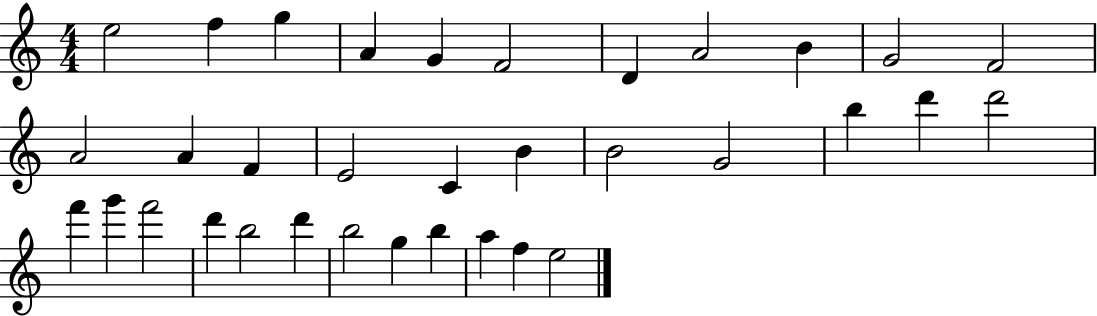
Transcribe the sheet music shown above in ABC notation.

X:1
T:
M:4/4
L:1/8
K:C
e4 f2 g2 | A2 G2 F4 | D2 A4 B2 | G4 F4 |
A4 A2 F2 | E4 C2 B2 | B4 G4 | b2 d'2 d'4 |
f'2 g'2 f'4 | d'2 b4 d'2 | b4 g2 b2 | a2 f2 e4 |]